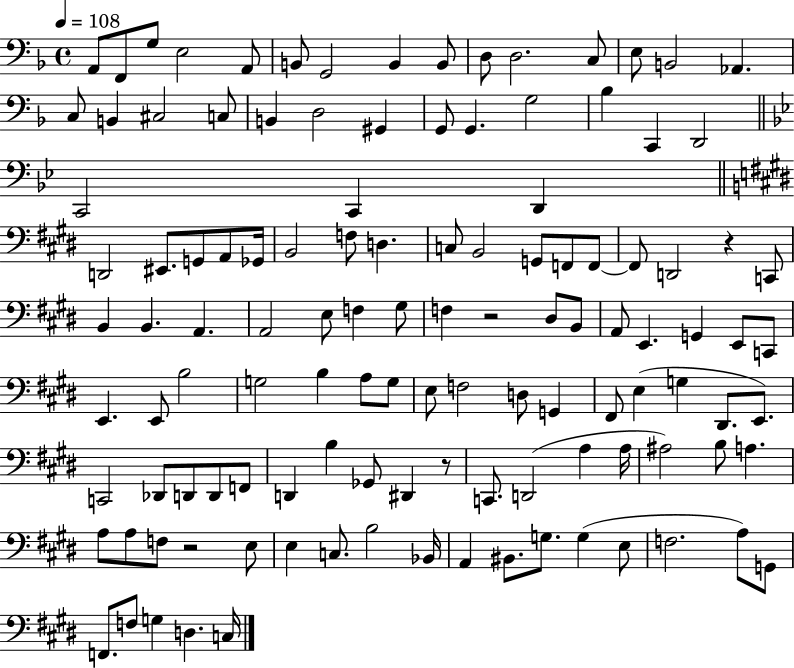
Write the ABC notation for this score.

X:1
T:
M:C
L:1/8
Q:1/4=108
K:F clef=bass
A,, F,, G, E,4 A,, | =B,, G,,4 =B,,2 =B,, | D, D,6 C, | E, =B,,4 _A,,3 |
C, =B,,2 ^C,4 =C, | =B,,2 D,4 ^G,,2 | G,, G,,3 G,4 | B,2 C,,2 D,,4 ||
K:Gm clef=bass
C,,4 C,,2 D,,2 ||
K:E clef=bass
=D,,4 ^E,,3/2 =G,, A,, _G,,/2 | B,,4 =F, =D,3 | =C, B,,4 =G,, =F,, =F,,- | =F,, =D,,4 z2 =C,, |
B,,2 B,,3 A,,3 | A,,4 E, =F,2 G, | =F,2 z4 D, B,, | A,, E,,3 =G,,2 E,, =C,, |
E,,3 E,, B,4 | =G,4 B,2 A, =G, | E, =F,4 =D, =G,,2 | F,, (E,2 =G,2 D,,3/2 E,,3/2) |
=C,,4 _D,, =D,, =D,, =F,, | =D,,2 B,2 _G,, ^D,,2 z | =C,,3/2 (=D,,4 A,2 A,/2 | ^A,4) B, =A,3 |
A, A, =F, z4 E, | E,2 =C,3/2 B,4 _B,,/2 | A,,2 ^B,,3/2 =G,3/2 (=G,2 E, | =F,6 A,) =G,, |
=F,,3/2 =F, =G,2 =D,3 =C,/2 |]